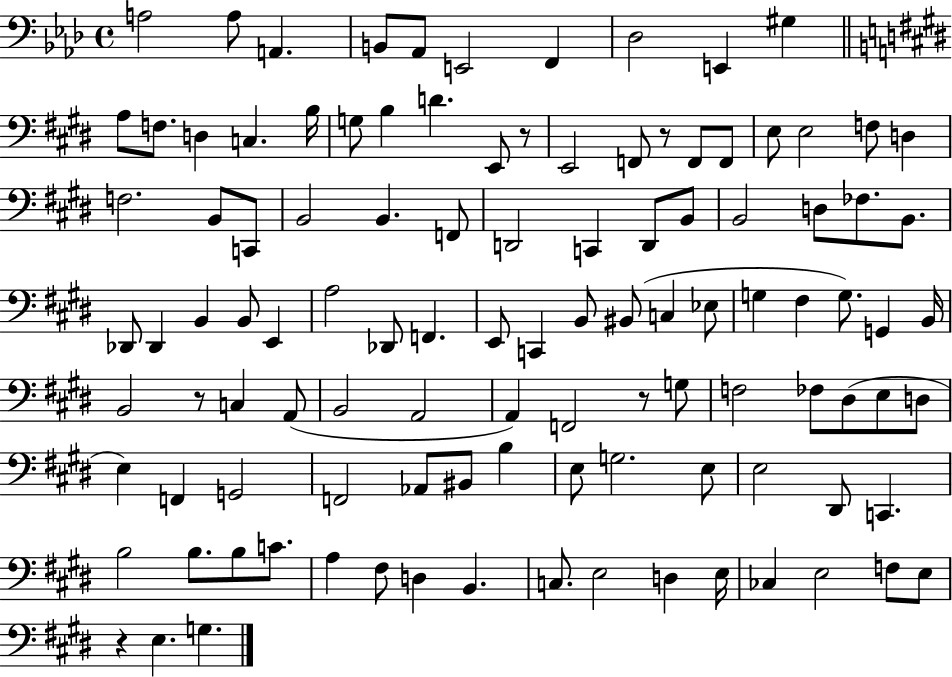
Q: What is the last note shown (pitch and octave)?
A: G3